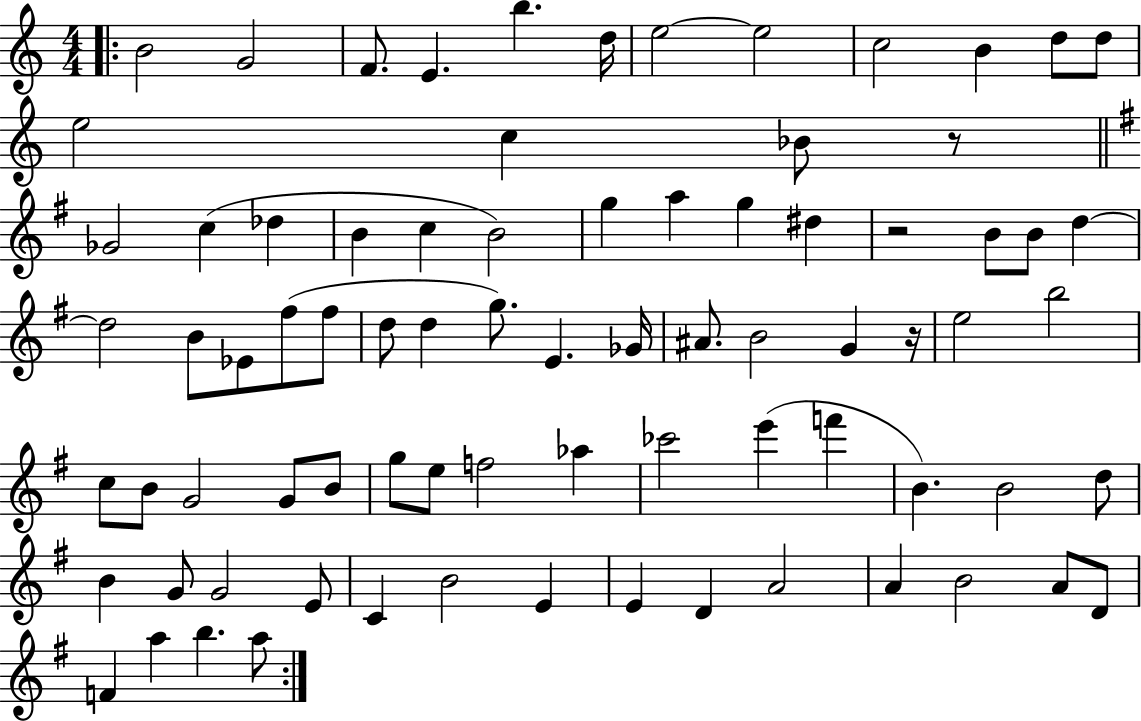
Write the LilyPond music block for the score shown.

{
  \clef treble
  \numericTimeSignature
  \time 4/4
  \key c \major
  \repeat volta 2 { \bar ".|:" b'2 g'2 | f'8. e'4. b''4. d''16 | e''2~ e''2 | c''2 b'4 d''8 d''8 | \break e''2 c''4 bes'8 r8 | \bar "||" \break \key e \minor ges'2 c''4( des''4 | b'4 c''4 b'2) | g''4 a''4 g''4 dis''4 | r2 b'8 b'8 d''4~ | \break d''2 b'8 ees'8 fis''8( fis''8 | d''8 d''4 g''8.) e'4. ges'16 | ais'8. b'2 g'4 r16 | e''2 b''2 | \break c''8 b'8 g'2 g'8 b'8 | g''8 e''8 f''2 aes''4 | ces'''2 e'''4( f'''4 | b'4.) b'2 d''8 | \break b'4 g'8 g'2 e'8 | c'4 b'2 e'4 | e'4 d'4 a'2 | a'4 b'2 a'8 d'8 | \break f'4 a''4 b''4. a''8 | }
}